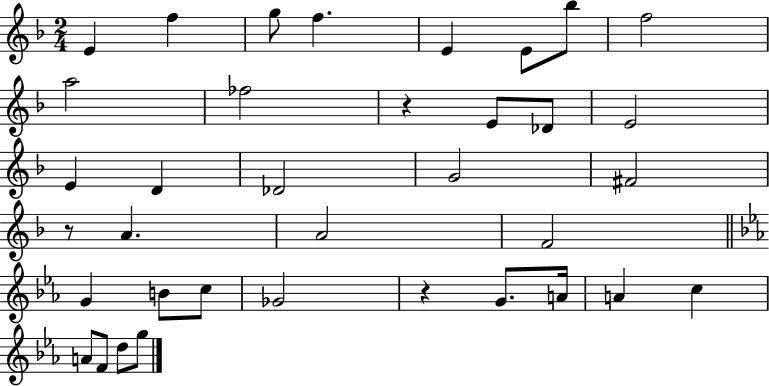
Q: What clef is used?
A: treble